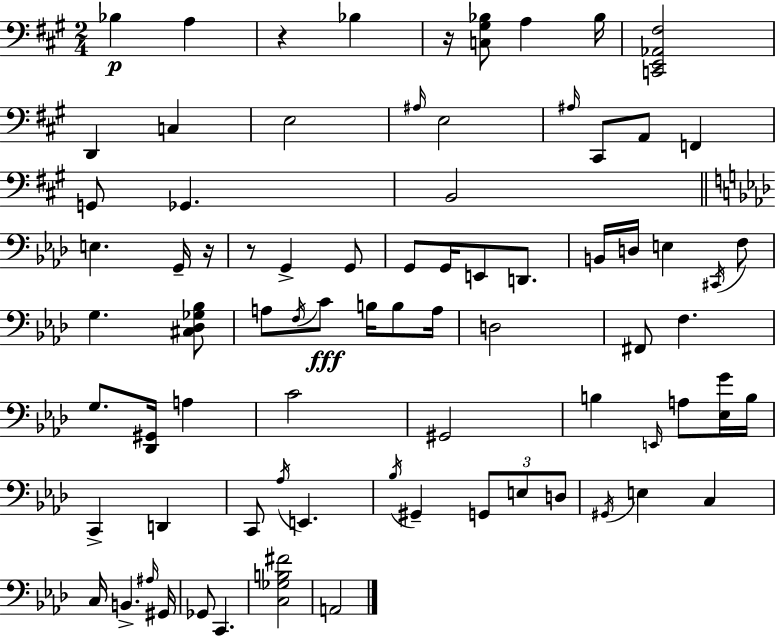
X:1
T:
M:2/4
L:1/8
K:A clef=bass
!p!_B,2 A,2 | z2 _B,2 | z/2 [=C,G,_B,] A,2 _B,/2 | [=C,,E,,_A,,F,]4 |
D,,2 =C,2 | E,4 | {^A,/2} E,4 | {^A,/2} C,, =A,, =F,,2 |
=G,, _G,,3 | B,,4 ||
K:Ab clef=bass
=E,3 !tenuto!G,,/2 z/2 | z !accent!G,,2 G,, | G,, G,,/2 =E,, =D,,3/2 | =B,,/2 =D,/2 =E,2 {/^C,,/2} F, |
G,3 [^C,D,_G,B,] | =A, {/F,/2} !fff!C =B,/2 =B, =A,/2 | =D,4 | ^F,, =F,3 |
G,3/2 [D,,^G,,]/2 =A,2 | C4 | ^G,,4 | =B,2 {=E,,/2} =A, [_E,G]/2 =B,/2 |
!accent!C,,2 =D,,2 | C,, {/A,/2} =E,,3 | {/B,/2} !tenuto!^G,,2 (3=G,, =E, =D, | {/^G,,/2} =E,2 C,2 |
C,/2 !accent!=B,,3 {^A,/2} ^G,,/2 | _G,, C,,3 | [C,_G,=B,^F]4 | =A,,4 |]